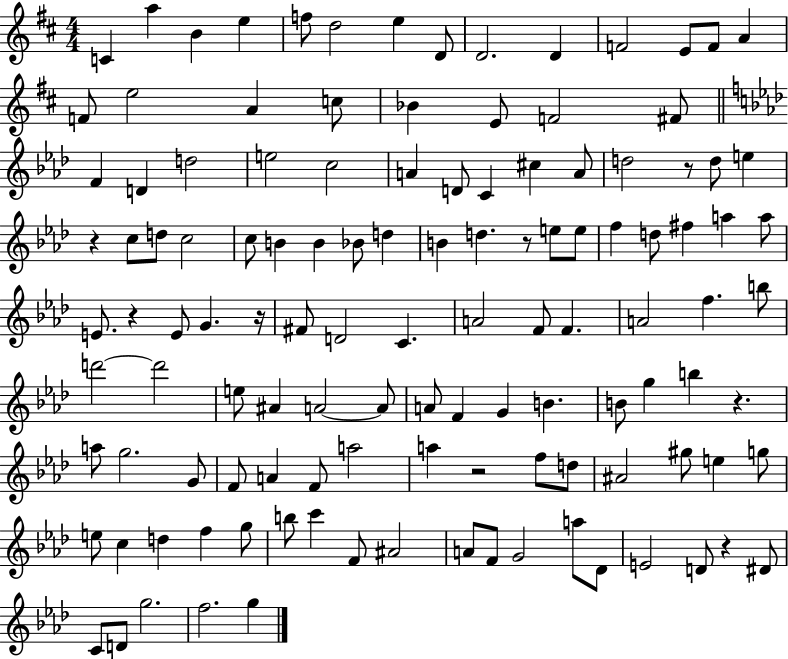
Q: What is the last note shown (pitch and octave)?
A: G5